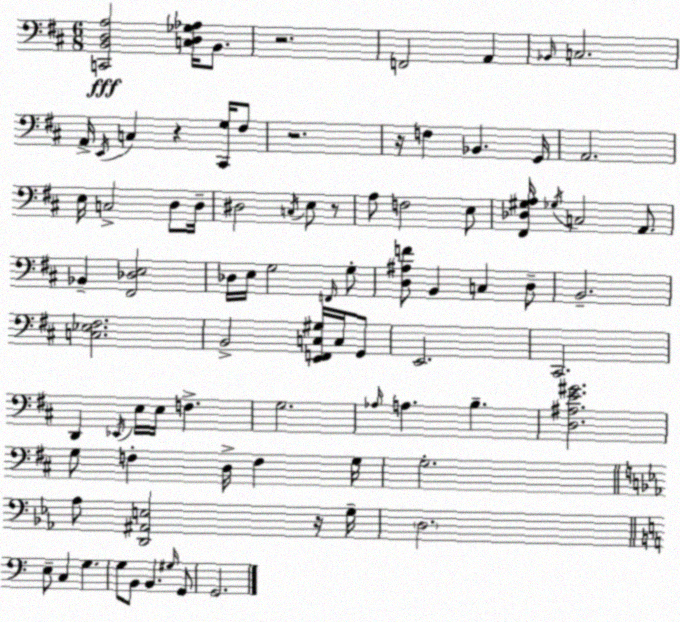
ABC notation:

X:1
T:
M:6/8
L:1/8
K:D clef=bass
!fff![=C,,B,,D,A,]4 [=C,D,_G,_A,]/2 B,,3/2 | z6 | =F,,4 A,,2 | {_B,,/2} =C,6 |
!accent!A,,/2 {/E,,/2} =C,2 z2 [^C,,G,]/2 F, | z6 | z/2 =F,2 _B,,3 G,,/2 | A,,6 |
E,/2 !accent!=C,4 D, !tenuto!D,/2 | ^D,4 {/=C,/2} E, z | A, =F,4 E, | [F,,_D,^G,A,]/2 {/_G,/2} =C,4 A,,3/2 |
!tenuto!_B,,2 [F,,_D,E,]4 | _D,/2 E,/2 G,4 {=F,,/2} .G, | [D,^A,=F] B,,2 =C,2 !tenuto!D, | !tenuto!B,,6 |
[=C,_E,F,]6 | !accent!B,,4 [E,,=F,,=C,^G,]/2 =C,/2 =G,, | E,,6 | C,,6 |
D,,2 {/_E,,/2} =E,/2 =E,/2 !accent!=F,3 | G,6 | {_A,/2} =A,3 !tenuto!B,3 | [D,^A,E^G]6 |
G, .=F,2 !accent!D,/2 =F,2 G,/2 | .G,6 ||
K:Eb clef=bass
A, [D,,^A,,=E,]4 z/2 !tenuto!G,/2 | D,6 ||
K:C clef=bass
!tenuto!E, C,2 G,3 | G, B,, B,,3 {^G,/2} =G,, | G,,6 |]